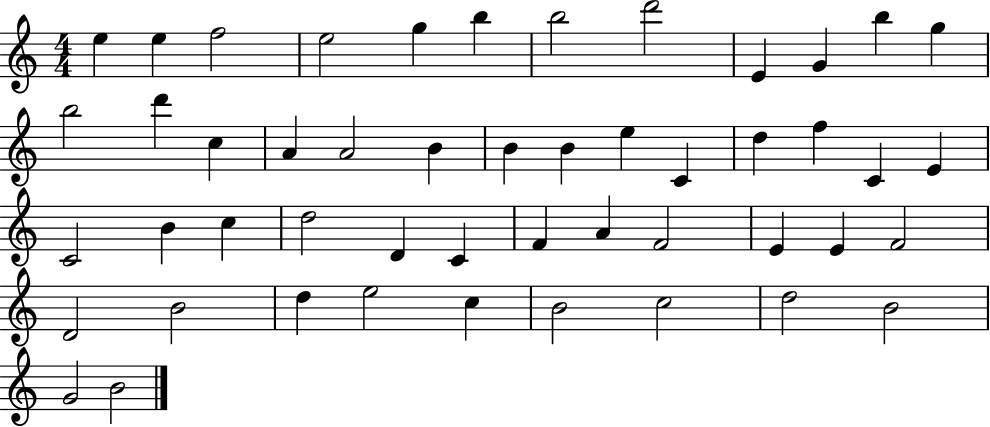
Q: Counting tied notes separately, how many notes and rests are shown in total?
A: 49